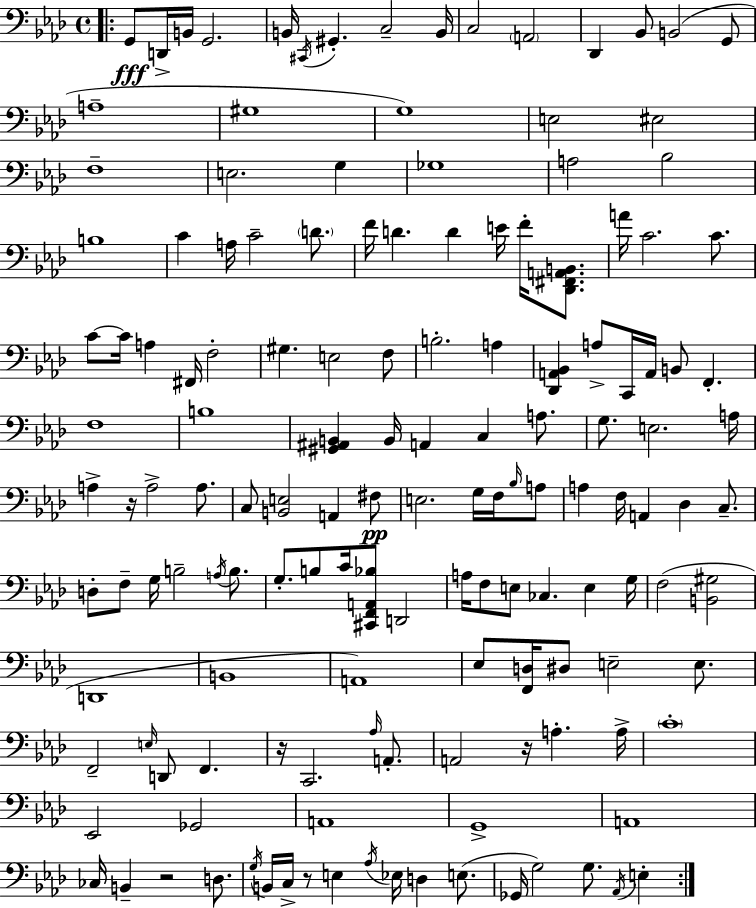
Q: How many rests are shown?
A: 5